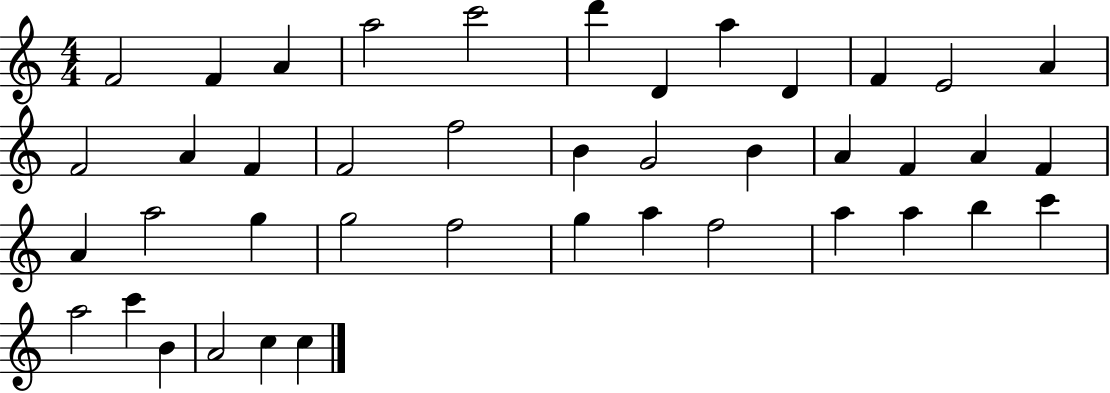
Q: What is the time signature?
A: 4/4